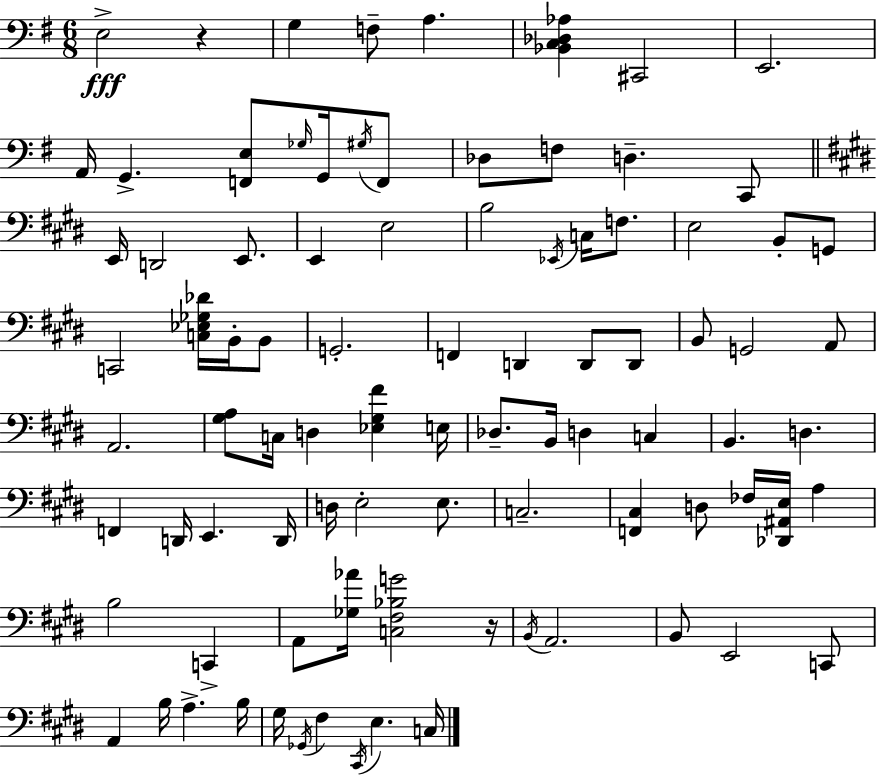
X:1
T:
M:6/8
L:1/8
K:G clef=bass
!fff!!accent!E,4 z2 | G,2 !tenuto!=F, A,3 | [_B,,C,_D,_A,]2 ^C,,4 | E,,6 |
A,,/2 !accent!G,,3 [=F,,E,] {_G,/2} =G,,/2 {/^G,/2} =F,, | _D, =F, !tenuto!=D,3 C,, ||
K:E clef=bass
E,,/2 =D,,4 E,,3/2 | E,,2 E,4 | B,4 {/_E,,/2} =C,/2 =F,3/2 | E,4 .B,, =G,, |
=C,,4 [=C,_E,_G,_D]/2 .B,,/2 B,, | .=G,,6 | =F,,2 =D,,2 =D,, =D,, | B,, =G,,4 A,, |
A,,6 | [G,A,] =C,/2 =D,2 [_E,G,F]2 =E,/2 | !tenuto!_D,3/2 B,,/2 =D,2 =C,2 | B,,3 =D,3 |
=F,,2 =D,,/2 E,,3 =D,,/2 | =D,/2 .E,4 E,3/2 | !tenuto!=C,6 | [=F,,C,]2 =D, _F,/2 [_D,,^A,,E,]/2 =A,2 |
B,4 !accent!=C,,2 | A,, [_G,_A]/2 [=C,F,_B,=G]4 z/2 | {/B,,/2} A,,6 | B,, E,,4 =C,, |
A,,2 B,/2 !accent!A,3 B,/2 | G,/2 {/_G,,/2} F,2 {/C,,/2} E,3 =C,/2 |]